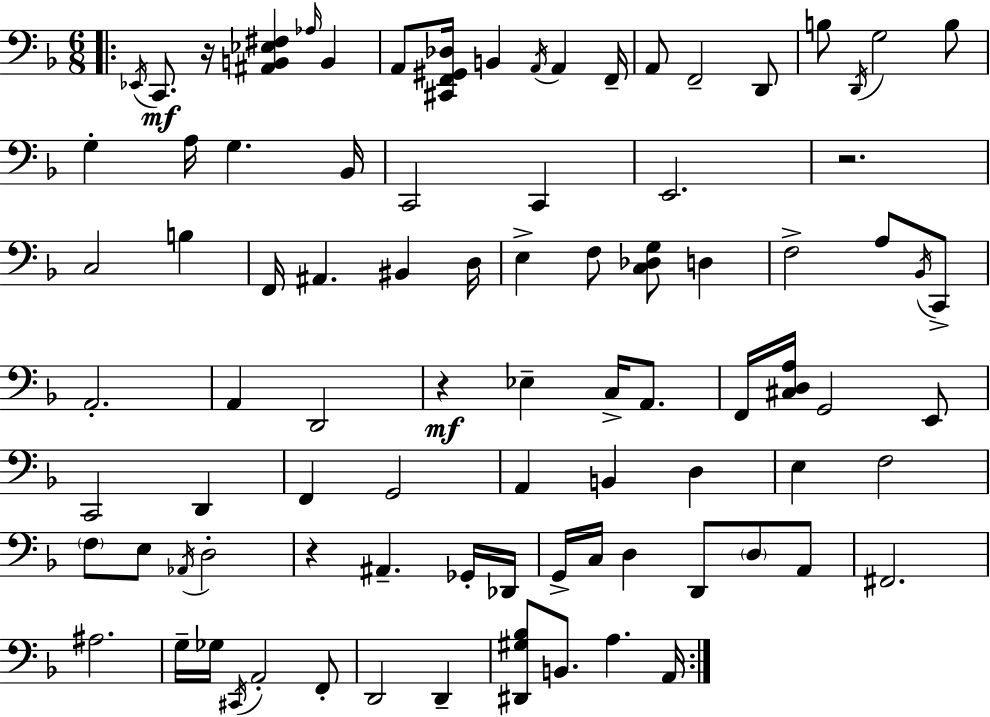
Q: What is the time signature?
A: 6/8